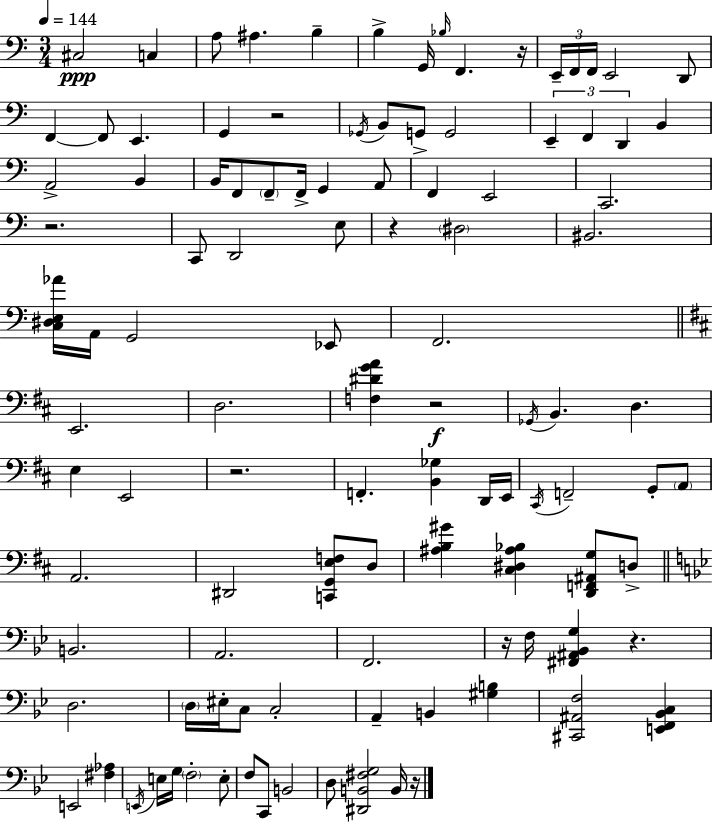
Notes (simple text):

C#3/h C3/q A3/e A#3/q. B3/q B3/q G2/s {Bb3/s} F2/q. R/s 3(E2/s F2/s F2/s) E2/h D2/e F2/q F2/e E2/q. G2/q R/h {Gb2/s} B2/e G2/e G2/h 3(E2/q F2/q D2/q) B2/q A2/h B2/q B2/s F2/e F2/e F2/s G2/q A2/e F2/q E2/h C2/h. R/h. C2/e D2/h E3/e R/q D#3/h B#2/h. [C3,D#3,E3,Ab4]/s A2/s G2/h Eb2/e F2/h. E2/h. D3/h. [F3,D#4,G4,A4]/q R/h {Gb2/s} B2/q. D3/q. E3/q E2/h R/h. F2/q. [B2,Gb3]/q D2/s E2/s {C#2/s} F2/h G2/e A2/e A2/h. D#2/h [C2,G2,E3,F3]/e D3/e [A#3,B3,G#4]/q [C#3,D#3,A#3,Bb3]/q [D2,F2,A#2,G3]/e D3/e B2/h. A2/h. F2/h. R/s F3/s [F#2,A#2,Bb2,G3]/q R/q. D3/h. D3/s E#3/s C3/e C3/h A2/q B2/q [G#3,B3]/q [C#2,A#2,F3]/h [E2,F2,Bb2,C3]/q E2/h [F#3,Ab3]/q {E2/s} E3/s G3/s F3/h E3/e F3/e C2/e B2/h D3/e [D#2,B2,F#3,G3]/h B2/s R/s